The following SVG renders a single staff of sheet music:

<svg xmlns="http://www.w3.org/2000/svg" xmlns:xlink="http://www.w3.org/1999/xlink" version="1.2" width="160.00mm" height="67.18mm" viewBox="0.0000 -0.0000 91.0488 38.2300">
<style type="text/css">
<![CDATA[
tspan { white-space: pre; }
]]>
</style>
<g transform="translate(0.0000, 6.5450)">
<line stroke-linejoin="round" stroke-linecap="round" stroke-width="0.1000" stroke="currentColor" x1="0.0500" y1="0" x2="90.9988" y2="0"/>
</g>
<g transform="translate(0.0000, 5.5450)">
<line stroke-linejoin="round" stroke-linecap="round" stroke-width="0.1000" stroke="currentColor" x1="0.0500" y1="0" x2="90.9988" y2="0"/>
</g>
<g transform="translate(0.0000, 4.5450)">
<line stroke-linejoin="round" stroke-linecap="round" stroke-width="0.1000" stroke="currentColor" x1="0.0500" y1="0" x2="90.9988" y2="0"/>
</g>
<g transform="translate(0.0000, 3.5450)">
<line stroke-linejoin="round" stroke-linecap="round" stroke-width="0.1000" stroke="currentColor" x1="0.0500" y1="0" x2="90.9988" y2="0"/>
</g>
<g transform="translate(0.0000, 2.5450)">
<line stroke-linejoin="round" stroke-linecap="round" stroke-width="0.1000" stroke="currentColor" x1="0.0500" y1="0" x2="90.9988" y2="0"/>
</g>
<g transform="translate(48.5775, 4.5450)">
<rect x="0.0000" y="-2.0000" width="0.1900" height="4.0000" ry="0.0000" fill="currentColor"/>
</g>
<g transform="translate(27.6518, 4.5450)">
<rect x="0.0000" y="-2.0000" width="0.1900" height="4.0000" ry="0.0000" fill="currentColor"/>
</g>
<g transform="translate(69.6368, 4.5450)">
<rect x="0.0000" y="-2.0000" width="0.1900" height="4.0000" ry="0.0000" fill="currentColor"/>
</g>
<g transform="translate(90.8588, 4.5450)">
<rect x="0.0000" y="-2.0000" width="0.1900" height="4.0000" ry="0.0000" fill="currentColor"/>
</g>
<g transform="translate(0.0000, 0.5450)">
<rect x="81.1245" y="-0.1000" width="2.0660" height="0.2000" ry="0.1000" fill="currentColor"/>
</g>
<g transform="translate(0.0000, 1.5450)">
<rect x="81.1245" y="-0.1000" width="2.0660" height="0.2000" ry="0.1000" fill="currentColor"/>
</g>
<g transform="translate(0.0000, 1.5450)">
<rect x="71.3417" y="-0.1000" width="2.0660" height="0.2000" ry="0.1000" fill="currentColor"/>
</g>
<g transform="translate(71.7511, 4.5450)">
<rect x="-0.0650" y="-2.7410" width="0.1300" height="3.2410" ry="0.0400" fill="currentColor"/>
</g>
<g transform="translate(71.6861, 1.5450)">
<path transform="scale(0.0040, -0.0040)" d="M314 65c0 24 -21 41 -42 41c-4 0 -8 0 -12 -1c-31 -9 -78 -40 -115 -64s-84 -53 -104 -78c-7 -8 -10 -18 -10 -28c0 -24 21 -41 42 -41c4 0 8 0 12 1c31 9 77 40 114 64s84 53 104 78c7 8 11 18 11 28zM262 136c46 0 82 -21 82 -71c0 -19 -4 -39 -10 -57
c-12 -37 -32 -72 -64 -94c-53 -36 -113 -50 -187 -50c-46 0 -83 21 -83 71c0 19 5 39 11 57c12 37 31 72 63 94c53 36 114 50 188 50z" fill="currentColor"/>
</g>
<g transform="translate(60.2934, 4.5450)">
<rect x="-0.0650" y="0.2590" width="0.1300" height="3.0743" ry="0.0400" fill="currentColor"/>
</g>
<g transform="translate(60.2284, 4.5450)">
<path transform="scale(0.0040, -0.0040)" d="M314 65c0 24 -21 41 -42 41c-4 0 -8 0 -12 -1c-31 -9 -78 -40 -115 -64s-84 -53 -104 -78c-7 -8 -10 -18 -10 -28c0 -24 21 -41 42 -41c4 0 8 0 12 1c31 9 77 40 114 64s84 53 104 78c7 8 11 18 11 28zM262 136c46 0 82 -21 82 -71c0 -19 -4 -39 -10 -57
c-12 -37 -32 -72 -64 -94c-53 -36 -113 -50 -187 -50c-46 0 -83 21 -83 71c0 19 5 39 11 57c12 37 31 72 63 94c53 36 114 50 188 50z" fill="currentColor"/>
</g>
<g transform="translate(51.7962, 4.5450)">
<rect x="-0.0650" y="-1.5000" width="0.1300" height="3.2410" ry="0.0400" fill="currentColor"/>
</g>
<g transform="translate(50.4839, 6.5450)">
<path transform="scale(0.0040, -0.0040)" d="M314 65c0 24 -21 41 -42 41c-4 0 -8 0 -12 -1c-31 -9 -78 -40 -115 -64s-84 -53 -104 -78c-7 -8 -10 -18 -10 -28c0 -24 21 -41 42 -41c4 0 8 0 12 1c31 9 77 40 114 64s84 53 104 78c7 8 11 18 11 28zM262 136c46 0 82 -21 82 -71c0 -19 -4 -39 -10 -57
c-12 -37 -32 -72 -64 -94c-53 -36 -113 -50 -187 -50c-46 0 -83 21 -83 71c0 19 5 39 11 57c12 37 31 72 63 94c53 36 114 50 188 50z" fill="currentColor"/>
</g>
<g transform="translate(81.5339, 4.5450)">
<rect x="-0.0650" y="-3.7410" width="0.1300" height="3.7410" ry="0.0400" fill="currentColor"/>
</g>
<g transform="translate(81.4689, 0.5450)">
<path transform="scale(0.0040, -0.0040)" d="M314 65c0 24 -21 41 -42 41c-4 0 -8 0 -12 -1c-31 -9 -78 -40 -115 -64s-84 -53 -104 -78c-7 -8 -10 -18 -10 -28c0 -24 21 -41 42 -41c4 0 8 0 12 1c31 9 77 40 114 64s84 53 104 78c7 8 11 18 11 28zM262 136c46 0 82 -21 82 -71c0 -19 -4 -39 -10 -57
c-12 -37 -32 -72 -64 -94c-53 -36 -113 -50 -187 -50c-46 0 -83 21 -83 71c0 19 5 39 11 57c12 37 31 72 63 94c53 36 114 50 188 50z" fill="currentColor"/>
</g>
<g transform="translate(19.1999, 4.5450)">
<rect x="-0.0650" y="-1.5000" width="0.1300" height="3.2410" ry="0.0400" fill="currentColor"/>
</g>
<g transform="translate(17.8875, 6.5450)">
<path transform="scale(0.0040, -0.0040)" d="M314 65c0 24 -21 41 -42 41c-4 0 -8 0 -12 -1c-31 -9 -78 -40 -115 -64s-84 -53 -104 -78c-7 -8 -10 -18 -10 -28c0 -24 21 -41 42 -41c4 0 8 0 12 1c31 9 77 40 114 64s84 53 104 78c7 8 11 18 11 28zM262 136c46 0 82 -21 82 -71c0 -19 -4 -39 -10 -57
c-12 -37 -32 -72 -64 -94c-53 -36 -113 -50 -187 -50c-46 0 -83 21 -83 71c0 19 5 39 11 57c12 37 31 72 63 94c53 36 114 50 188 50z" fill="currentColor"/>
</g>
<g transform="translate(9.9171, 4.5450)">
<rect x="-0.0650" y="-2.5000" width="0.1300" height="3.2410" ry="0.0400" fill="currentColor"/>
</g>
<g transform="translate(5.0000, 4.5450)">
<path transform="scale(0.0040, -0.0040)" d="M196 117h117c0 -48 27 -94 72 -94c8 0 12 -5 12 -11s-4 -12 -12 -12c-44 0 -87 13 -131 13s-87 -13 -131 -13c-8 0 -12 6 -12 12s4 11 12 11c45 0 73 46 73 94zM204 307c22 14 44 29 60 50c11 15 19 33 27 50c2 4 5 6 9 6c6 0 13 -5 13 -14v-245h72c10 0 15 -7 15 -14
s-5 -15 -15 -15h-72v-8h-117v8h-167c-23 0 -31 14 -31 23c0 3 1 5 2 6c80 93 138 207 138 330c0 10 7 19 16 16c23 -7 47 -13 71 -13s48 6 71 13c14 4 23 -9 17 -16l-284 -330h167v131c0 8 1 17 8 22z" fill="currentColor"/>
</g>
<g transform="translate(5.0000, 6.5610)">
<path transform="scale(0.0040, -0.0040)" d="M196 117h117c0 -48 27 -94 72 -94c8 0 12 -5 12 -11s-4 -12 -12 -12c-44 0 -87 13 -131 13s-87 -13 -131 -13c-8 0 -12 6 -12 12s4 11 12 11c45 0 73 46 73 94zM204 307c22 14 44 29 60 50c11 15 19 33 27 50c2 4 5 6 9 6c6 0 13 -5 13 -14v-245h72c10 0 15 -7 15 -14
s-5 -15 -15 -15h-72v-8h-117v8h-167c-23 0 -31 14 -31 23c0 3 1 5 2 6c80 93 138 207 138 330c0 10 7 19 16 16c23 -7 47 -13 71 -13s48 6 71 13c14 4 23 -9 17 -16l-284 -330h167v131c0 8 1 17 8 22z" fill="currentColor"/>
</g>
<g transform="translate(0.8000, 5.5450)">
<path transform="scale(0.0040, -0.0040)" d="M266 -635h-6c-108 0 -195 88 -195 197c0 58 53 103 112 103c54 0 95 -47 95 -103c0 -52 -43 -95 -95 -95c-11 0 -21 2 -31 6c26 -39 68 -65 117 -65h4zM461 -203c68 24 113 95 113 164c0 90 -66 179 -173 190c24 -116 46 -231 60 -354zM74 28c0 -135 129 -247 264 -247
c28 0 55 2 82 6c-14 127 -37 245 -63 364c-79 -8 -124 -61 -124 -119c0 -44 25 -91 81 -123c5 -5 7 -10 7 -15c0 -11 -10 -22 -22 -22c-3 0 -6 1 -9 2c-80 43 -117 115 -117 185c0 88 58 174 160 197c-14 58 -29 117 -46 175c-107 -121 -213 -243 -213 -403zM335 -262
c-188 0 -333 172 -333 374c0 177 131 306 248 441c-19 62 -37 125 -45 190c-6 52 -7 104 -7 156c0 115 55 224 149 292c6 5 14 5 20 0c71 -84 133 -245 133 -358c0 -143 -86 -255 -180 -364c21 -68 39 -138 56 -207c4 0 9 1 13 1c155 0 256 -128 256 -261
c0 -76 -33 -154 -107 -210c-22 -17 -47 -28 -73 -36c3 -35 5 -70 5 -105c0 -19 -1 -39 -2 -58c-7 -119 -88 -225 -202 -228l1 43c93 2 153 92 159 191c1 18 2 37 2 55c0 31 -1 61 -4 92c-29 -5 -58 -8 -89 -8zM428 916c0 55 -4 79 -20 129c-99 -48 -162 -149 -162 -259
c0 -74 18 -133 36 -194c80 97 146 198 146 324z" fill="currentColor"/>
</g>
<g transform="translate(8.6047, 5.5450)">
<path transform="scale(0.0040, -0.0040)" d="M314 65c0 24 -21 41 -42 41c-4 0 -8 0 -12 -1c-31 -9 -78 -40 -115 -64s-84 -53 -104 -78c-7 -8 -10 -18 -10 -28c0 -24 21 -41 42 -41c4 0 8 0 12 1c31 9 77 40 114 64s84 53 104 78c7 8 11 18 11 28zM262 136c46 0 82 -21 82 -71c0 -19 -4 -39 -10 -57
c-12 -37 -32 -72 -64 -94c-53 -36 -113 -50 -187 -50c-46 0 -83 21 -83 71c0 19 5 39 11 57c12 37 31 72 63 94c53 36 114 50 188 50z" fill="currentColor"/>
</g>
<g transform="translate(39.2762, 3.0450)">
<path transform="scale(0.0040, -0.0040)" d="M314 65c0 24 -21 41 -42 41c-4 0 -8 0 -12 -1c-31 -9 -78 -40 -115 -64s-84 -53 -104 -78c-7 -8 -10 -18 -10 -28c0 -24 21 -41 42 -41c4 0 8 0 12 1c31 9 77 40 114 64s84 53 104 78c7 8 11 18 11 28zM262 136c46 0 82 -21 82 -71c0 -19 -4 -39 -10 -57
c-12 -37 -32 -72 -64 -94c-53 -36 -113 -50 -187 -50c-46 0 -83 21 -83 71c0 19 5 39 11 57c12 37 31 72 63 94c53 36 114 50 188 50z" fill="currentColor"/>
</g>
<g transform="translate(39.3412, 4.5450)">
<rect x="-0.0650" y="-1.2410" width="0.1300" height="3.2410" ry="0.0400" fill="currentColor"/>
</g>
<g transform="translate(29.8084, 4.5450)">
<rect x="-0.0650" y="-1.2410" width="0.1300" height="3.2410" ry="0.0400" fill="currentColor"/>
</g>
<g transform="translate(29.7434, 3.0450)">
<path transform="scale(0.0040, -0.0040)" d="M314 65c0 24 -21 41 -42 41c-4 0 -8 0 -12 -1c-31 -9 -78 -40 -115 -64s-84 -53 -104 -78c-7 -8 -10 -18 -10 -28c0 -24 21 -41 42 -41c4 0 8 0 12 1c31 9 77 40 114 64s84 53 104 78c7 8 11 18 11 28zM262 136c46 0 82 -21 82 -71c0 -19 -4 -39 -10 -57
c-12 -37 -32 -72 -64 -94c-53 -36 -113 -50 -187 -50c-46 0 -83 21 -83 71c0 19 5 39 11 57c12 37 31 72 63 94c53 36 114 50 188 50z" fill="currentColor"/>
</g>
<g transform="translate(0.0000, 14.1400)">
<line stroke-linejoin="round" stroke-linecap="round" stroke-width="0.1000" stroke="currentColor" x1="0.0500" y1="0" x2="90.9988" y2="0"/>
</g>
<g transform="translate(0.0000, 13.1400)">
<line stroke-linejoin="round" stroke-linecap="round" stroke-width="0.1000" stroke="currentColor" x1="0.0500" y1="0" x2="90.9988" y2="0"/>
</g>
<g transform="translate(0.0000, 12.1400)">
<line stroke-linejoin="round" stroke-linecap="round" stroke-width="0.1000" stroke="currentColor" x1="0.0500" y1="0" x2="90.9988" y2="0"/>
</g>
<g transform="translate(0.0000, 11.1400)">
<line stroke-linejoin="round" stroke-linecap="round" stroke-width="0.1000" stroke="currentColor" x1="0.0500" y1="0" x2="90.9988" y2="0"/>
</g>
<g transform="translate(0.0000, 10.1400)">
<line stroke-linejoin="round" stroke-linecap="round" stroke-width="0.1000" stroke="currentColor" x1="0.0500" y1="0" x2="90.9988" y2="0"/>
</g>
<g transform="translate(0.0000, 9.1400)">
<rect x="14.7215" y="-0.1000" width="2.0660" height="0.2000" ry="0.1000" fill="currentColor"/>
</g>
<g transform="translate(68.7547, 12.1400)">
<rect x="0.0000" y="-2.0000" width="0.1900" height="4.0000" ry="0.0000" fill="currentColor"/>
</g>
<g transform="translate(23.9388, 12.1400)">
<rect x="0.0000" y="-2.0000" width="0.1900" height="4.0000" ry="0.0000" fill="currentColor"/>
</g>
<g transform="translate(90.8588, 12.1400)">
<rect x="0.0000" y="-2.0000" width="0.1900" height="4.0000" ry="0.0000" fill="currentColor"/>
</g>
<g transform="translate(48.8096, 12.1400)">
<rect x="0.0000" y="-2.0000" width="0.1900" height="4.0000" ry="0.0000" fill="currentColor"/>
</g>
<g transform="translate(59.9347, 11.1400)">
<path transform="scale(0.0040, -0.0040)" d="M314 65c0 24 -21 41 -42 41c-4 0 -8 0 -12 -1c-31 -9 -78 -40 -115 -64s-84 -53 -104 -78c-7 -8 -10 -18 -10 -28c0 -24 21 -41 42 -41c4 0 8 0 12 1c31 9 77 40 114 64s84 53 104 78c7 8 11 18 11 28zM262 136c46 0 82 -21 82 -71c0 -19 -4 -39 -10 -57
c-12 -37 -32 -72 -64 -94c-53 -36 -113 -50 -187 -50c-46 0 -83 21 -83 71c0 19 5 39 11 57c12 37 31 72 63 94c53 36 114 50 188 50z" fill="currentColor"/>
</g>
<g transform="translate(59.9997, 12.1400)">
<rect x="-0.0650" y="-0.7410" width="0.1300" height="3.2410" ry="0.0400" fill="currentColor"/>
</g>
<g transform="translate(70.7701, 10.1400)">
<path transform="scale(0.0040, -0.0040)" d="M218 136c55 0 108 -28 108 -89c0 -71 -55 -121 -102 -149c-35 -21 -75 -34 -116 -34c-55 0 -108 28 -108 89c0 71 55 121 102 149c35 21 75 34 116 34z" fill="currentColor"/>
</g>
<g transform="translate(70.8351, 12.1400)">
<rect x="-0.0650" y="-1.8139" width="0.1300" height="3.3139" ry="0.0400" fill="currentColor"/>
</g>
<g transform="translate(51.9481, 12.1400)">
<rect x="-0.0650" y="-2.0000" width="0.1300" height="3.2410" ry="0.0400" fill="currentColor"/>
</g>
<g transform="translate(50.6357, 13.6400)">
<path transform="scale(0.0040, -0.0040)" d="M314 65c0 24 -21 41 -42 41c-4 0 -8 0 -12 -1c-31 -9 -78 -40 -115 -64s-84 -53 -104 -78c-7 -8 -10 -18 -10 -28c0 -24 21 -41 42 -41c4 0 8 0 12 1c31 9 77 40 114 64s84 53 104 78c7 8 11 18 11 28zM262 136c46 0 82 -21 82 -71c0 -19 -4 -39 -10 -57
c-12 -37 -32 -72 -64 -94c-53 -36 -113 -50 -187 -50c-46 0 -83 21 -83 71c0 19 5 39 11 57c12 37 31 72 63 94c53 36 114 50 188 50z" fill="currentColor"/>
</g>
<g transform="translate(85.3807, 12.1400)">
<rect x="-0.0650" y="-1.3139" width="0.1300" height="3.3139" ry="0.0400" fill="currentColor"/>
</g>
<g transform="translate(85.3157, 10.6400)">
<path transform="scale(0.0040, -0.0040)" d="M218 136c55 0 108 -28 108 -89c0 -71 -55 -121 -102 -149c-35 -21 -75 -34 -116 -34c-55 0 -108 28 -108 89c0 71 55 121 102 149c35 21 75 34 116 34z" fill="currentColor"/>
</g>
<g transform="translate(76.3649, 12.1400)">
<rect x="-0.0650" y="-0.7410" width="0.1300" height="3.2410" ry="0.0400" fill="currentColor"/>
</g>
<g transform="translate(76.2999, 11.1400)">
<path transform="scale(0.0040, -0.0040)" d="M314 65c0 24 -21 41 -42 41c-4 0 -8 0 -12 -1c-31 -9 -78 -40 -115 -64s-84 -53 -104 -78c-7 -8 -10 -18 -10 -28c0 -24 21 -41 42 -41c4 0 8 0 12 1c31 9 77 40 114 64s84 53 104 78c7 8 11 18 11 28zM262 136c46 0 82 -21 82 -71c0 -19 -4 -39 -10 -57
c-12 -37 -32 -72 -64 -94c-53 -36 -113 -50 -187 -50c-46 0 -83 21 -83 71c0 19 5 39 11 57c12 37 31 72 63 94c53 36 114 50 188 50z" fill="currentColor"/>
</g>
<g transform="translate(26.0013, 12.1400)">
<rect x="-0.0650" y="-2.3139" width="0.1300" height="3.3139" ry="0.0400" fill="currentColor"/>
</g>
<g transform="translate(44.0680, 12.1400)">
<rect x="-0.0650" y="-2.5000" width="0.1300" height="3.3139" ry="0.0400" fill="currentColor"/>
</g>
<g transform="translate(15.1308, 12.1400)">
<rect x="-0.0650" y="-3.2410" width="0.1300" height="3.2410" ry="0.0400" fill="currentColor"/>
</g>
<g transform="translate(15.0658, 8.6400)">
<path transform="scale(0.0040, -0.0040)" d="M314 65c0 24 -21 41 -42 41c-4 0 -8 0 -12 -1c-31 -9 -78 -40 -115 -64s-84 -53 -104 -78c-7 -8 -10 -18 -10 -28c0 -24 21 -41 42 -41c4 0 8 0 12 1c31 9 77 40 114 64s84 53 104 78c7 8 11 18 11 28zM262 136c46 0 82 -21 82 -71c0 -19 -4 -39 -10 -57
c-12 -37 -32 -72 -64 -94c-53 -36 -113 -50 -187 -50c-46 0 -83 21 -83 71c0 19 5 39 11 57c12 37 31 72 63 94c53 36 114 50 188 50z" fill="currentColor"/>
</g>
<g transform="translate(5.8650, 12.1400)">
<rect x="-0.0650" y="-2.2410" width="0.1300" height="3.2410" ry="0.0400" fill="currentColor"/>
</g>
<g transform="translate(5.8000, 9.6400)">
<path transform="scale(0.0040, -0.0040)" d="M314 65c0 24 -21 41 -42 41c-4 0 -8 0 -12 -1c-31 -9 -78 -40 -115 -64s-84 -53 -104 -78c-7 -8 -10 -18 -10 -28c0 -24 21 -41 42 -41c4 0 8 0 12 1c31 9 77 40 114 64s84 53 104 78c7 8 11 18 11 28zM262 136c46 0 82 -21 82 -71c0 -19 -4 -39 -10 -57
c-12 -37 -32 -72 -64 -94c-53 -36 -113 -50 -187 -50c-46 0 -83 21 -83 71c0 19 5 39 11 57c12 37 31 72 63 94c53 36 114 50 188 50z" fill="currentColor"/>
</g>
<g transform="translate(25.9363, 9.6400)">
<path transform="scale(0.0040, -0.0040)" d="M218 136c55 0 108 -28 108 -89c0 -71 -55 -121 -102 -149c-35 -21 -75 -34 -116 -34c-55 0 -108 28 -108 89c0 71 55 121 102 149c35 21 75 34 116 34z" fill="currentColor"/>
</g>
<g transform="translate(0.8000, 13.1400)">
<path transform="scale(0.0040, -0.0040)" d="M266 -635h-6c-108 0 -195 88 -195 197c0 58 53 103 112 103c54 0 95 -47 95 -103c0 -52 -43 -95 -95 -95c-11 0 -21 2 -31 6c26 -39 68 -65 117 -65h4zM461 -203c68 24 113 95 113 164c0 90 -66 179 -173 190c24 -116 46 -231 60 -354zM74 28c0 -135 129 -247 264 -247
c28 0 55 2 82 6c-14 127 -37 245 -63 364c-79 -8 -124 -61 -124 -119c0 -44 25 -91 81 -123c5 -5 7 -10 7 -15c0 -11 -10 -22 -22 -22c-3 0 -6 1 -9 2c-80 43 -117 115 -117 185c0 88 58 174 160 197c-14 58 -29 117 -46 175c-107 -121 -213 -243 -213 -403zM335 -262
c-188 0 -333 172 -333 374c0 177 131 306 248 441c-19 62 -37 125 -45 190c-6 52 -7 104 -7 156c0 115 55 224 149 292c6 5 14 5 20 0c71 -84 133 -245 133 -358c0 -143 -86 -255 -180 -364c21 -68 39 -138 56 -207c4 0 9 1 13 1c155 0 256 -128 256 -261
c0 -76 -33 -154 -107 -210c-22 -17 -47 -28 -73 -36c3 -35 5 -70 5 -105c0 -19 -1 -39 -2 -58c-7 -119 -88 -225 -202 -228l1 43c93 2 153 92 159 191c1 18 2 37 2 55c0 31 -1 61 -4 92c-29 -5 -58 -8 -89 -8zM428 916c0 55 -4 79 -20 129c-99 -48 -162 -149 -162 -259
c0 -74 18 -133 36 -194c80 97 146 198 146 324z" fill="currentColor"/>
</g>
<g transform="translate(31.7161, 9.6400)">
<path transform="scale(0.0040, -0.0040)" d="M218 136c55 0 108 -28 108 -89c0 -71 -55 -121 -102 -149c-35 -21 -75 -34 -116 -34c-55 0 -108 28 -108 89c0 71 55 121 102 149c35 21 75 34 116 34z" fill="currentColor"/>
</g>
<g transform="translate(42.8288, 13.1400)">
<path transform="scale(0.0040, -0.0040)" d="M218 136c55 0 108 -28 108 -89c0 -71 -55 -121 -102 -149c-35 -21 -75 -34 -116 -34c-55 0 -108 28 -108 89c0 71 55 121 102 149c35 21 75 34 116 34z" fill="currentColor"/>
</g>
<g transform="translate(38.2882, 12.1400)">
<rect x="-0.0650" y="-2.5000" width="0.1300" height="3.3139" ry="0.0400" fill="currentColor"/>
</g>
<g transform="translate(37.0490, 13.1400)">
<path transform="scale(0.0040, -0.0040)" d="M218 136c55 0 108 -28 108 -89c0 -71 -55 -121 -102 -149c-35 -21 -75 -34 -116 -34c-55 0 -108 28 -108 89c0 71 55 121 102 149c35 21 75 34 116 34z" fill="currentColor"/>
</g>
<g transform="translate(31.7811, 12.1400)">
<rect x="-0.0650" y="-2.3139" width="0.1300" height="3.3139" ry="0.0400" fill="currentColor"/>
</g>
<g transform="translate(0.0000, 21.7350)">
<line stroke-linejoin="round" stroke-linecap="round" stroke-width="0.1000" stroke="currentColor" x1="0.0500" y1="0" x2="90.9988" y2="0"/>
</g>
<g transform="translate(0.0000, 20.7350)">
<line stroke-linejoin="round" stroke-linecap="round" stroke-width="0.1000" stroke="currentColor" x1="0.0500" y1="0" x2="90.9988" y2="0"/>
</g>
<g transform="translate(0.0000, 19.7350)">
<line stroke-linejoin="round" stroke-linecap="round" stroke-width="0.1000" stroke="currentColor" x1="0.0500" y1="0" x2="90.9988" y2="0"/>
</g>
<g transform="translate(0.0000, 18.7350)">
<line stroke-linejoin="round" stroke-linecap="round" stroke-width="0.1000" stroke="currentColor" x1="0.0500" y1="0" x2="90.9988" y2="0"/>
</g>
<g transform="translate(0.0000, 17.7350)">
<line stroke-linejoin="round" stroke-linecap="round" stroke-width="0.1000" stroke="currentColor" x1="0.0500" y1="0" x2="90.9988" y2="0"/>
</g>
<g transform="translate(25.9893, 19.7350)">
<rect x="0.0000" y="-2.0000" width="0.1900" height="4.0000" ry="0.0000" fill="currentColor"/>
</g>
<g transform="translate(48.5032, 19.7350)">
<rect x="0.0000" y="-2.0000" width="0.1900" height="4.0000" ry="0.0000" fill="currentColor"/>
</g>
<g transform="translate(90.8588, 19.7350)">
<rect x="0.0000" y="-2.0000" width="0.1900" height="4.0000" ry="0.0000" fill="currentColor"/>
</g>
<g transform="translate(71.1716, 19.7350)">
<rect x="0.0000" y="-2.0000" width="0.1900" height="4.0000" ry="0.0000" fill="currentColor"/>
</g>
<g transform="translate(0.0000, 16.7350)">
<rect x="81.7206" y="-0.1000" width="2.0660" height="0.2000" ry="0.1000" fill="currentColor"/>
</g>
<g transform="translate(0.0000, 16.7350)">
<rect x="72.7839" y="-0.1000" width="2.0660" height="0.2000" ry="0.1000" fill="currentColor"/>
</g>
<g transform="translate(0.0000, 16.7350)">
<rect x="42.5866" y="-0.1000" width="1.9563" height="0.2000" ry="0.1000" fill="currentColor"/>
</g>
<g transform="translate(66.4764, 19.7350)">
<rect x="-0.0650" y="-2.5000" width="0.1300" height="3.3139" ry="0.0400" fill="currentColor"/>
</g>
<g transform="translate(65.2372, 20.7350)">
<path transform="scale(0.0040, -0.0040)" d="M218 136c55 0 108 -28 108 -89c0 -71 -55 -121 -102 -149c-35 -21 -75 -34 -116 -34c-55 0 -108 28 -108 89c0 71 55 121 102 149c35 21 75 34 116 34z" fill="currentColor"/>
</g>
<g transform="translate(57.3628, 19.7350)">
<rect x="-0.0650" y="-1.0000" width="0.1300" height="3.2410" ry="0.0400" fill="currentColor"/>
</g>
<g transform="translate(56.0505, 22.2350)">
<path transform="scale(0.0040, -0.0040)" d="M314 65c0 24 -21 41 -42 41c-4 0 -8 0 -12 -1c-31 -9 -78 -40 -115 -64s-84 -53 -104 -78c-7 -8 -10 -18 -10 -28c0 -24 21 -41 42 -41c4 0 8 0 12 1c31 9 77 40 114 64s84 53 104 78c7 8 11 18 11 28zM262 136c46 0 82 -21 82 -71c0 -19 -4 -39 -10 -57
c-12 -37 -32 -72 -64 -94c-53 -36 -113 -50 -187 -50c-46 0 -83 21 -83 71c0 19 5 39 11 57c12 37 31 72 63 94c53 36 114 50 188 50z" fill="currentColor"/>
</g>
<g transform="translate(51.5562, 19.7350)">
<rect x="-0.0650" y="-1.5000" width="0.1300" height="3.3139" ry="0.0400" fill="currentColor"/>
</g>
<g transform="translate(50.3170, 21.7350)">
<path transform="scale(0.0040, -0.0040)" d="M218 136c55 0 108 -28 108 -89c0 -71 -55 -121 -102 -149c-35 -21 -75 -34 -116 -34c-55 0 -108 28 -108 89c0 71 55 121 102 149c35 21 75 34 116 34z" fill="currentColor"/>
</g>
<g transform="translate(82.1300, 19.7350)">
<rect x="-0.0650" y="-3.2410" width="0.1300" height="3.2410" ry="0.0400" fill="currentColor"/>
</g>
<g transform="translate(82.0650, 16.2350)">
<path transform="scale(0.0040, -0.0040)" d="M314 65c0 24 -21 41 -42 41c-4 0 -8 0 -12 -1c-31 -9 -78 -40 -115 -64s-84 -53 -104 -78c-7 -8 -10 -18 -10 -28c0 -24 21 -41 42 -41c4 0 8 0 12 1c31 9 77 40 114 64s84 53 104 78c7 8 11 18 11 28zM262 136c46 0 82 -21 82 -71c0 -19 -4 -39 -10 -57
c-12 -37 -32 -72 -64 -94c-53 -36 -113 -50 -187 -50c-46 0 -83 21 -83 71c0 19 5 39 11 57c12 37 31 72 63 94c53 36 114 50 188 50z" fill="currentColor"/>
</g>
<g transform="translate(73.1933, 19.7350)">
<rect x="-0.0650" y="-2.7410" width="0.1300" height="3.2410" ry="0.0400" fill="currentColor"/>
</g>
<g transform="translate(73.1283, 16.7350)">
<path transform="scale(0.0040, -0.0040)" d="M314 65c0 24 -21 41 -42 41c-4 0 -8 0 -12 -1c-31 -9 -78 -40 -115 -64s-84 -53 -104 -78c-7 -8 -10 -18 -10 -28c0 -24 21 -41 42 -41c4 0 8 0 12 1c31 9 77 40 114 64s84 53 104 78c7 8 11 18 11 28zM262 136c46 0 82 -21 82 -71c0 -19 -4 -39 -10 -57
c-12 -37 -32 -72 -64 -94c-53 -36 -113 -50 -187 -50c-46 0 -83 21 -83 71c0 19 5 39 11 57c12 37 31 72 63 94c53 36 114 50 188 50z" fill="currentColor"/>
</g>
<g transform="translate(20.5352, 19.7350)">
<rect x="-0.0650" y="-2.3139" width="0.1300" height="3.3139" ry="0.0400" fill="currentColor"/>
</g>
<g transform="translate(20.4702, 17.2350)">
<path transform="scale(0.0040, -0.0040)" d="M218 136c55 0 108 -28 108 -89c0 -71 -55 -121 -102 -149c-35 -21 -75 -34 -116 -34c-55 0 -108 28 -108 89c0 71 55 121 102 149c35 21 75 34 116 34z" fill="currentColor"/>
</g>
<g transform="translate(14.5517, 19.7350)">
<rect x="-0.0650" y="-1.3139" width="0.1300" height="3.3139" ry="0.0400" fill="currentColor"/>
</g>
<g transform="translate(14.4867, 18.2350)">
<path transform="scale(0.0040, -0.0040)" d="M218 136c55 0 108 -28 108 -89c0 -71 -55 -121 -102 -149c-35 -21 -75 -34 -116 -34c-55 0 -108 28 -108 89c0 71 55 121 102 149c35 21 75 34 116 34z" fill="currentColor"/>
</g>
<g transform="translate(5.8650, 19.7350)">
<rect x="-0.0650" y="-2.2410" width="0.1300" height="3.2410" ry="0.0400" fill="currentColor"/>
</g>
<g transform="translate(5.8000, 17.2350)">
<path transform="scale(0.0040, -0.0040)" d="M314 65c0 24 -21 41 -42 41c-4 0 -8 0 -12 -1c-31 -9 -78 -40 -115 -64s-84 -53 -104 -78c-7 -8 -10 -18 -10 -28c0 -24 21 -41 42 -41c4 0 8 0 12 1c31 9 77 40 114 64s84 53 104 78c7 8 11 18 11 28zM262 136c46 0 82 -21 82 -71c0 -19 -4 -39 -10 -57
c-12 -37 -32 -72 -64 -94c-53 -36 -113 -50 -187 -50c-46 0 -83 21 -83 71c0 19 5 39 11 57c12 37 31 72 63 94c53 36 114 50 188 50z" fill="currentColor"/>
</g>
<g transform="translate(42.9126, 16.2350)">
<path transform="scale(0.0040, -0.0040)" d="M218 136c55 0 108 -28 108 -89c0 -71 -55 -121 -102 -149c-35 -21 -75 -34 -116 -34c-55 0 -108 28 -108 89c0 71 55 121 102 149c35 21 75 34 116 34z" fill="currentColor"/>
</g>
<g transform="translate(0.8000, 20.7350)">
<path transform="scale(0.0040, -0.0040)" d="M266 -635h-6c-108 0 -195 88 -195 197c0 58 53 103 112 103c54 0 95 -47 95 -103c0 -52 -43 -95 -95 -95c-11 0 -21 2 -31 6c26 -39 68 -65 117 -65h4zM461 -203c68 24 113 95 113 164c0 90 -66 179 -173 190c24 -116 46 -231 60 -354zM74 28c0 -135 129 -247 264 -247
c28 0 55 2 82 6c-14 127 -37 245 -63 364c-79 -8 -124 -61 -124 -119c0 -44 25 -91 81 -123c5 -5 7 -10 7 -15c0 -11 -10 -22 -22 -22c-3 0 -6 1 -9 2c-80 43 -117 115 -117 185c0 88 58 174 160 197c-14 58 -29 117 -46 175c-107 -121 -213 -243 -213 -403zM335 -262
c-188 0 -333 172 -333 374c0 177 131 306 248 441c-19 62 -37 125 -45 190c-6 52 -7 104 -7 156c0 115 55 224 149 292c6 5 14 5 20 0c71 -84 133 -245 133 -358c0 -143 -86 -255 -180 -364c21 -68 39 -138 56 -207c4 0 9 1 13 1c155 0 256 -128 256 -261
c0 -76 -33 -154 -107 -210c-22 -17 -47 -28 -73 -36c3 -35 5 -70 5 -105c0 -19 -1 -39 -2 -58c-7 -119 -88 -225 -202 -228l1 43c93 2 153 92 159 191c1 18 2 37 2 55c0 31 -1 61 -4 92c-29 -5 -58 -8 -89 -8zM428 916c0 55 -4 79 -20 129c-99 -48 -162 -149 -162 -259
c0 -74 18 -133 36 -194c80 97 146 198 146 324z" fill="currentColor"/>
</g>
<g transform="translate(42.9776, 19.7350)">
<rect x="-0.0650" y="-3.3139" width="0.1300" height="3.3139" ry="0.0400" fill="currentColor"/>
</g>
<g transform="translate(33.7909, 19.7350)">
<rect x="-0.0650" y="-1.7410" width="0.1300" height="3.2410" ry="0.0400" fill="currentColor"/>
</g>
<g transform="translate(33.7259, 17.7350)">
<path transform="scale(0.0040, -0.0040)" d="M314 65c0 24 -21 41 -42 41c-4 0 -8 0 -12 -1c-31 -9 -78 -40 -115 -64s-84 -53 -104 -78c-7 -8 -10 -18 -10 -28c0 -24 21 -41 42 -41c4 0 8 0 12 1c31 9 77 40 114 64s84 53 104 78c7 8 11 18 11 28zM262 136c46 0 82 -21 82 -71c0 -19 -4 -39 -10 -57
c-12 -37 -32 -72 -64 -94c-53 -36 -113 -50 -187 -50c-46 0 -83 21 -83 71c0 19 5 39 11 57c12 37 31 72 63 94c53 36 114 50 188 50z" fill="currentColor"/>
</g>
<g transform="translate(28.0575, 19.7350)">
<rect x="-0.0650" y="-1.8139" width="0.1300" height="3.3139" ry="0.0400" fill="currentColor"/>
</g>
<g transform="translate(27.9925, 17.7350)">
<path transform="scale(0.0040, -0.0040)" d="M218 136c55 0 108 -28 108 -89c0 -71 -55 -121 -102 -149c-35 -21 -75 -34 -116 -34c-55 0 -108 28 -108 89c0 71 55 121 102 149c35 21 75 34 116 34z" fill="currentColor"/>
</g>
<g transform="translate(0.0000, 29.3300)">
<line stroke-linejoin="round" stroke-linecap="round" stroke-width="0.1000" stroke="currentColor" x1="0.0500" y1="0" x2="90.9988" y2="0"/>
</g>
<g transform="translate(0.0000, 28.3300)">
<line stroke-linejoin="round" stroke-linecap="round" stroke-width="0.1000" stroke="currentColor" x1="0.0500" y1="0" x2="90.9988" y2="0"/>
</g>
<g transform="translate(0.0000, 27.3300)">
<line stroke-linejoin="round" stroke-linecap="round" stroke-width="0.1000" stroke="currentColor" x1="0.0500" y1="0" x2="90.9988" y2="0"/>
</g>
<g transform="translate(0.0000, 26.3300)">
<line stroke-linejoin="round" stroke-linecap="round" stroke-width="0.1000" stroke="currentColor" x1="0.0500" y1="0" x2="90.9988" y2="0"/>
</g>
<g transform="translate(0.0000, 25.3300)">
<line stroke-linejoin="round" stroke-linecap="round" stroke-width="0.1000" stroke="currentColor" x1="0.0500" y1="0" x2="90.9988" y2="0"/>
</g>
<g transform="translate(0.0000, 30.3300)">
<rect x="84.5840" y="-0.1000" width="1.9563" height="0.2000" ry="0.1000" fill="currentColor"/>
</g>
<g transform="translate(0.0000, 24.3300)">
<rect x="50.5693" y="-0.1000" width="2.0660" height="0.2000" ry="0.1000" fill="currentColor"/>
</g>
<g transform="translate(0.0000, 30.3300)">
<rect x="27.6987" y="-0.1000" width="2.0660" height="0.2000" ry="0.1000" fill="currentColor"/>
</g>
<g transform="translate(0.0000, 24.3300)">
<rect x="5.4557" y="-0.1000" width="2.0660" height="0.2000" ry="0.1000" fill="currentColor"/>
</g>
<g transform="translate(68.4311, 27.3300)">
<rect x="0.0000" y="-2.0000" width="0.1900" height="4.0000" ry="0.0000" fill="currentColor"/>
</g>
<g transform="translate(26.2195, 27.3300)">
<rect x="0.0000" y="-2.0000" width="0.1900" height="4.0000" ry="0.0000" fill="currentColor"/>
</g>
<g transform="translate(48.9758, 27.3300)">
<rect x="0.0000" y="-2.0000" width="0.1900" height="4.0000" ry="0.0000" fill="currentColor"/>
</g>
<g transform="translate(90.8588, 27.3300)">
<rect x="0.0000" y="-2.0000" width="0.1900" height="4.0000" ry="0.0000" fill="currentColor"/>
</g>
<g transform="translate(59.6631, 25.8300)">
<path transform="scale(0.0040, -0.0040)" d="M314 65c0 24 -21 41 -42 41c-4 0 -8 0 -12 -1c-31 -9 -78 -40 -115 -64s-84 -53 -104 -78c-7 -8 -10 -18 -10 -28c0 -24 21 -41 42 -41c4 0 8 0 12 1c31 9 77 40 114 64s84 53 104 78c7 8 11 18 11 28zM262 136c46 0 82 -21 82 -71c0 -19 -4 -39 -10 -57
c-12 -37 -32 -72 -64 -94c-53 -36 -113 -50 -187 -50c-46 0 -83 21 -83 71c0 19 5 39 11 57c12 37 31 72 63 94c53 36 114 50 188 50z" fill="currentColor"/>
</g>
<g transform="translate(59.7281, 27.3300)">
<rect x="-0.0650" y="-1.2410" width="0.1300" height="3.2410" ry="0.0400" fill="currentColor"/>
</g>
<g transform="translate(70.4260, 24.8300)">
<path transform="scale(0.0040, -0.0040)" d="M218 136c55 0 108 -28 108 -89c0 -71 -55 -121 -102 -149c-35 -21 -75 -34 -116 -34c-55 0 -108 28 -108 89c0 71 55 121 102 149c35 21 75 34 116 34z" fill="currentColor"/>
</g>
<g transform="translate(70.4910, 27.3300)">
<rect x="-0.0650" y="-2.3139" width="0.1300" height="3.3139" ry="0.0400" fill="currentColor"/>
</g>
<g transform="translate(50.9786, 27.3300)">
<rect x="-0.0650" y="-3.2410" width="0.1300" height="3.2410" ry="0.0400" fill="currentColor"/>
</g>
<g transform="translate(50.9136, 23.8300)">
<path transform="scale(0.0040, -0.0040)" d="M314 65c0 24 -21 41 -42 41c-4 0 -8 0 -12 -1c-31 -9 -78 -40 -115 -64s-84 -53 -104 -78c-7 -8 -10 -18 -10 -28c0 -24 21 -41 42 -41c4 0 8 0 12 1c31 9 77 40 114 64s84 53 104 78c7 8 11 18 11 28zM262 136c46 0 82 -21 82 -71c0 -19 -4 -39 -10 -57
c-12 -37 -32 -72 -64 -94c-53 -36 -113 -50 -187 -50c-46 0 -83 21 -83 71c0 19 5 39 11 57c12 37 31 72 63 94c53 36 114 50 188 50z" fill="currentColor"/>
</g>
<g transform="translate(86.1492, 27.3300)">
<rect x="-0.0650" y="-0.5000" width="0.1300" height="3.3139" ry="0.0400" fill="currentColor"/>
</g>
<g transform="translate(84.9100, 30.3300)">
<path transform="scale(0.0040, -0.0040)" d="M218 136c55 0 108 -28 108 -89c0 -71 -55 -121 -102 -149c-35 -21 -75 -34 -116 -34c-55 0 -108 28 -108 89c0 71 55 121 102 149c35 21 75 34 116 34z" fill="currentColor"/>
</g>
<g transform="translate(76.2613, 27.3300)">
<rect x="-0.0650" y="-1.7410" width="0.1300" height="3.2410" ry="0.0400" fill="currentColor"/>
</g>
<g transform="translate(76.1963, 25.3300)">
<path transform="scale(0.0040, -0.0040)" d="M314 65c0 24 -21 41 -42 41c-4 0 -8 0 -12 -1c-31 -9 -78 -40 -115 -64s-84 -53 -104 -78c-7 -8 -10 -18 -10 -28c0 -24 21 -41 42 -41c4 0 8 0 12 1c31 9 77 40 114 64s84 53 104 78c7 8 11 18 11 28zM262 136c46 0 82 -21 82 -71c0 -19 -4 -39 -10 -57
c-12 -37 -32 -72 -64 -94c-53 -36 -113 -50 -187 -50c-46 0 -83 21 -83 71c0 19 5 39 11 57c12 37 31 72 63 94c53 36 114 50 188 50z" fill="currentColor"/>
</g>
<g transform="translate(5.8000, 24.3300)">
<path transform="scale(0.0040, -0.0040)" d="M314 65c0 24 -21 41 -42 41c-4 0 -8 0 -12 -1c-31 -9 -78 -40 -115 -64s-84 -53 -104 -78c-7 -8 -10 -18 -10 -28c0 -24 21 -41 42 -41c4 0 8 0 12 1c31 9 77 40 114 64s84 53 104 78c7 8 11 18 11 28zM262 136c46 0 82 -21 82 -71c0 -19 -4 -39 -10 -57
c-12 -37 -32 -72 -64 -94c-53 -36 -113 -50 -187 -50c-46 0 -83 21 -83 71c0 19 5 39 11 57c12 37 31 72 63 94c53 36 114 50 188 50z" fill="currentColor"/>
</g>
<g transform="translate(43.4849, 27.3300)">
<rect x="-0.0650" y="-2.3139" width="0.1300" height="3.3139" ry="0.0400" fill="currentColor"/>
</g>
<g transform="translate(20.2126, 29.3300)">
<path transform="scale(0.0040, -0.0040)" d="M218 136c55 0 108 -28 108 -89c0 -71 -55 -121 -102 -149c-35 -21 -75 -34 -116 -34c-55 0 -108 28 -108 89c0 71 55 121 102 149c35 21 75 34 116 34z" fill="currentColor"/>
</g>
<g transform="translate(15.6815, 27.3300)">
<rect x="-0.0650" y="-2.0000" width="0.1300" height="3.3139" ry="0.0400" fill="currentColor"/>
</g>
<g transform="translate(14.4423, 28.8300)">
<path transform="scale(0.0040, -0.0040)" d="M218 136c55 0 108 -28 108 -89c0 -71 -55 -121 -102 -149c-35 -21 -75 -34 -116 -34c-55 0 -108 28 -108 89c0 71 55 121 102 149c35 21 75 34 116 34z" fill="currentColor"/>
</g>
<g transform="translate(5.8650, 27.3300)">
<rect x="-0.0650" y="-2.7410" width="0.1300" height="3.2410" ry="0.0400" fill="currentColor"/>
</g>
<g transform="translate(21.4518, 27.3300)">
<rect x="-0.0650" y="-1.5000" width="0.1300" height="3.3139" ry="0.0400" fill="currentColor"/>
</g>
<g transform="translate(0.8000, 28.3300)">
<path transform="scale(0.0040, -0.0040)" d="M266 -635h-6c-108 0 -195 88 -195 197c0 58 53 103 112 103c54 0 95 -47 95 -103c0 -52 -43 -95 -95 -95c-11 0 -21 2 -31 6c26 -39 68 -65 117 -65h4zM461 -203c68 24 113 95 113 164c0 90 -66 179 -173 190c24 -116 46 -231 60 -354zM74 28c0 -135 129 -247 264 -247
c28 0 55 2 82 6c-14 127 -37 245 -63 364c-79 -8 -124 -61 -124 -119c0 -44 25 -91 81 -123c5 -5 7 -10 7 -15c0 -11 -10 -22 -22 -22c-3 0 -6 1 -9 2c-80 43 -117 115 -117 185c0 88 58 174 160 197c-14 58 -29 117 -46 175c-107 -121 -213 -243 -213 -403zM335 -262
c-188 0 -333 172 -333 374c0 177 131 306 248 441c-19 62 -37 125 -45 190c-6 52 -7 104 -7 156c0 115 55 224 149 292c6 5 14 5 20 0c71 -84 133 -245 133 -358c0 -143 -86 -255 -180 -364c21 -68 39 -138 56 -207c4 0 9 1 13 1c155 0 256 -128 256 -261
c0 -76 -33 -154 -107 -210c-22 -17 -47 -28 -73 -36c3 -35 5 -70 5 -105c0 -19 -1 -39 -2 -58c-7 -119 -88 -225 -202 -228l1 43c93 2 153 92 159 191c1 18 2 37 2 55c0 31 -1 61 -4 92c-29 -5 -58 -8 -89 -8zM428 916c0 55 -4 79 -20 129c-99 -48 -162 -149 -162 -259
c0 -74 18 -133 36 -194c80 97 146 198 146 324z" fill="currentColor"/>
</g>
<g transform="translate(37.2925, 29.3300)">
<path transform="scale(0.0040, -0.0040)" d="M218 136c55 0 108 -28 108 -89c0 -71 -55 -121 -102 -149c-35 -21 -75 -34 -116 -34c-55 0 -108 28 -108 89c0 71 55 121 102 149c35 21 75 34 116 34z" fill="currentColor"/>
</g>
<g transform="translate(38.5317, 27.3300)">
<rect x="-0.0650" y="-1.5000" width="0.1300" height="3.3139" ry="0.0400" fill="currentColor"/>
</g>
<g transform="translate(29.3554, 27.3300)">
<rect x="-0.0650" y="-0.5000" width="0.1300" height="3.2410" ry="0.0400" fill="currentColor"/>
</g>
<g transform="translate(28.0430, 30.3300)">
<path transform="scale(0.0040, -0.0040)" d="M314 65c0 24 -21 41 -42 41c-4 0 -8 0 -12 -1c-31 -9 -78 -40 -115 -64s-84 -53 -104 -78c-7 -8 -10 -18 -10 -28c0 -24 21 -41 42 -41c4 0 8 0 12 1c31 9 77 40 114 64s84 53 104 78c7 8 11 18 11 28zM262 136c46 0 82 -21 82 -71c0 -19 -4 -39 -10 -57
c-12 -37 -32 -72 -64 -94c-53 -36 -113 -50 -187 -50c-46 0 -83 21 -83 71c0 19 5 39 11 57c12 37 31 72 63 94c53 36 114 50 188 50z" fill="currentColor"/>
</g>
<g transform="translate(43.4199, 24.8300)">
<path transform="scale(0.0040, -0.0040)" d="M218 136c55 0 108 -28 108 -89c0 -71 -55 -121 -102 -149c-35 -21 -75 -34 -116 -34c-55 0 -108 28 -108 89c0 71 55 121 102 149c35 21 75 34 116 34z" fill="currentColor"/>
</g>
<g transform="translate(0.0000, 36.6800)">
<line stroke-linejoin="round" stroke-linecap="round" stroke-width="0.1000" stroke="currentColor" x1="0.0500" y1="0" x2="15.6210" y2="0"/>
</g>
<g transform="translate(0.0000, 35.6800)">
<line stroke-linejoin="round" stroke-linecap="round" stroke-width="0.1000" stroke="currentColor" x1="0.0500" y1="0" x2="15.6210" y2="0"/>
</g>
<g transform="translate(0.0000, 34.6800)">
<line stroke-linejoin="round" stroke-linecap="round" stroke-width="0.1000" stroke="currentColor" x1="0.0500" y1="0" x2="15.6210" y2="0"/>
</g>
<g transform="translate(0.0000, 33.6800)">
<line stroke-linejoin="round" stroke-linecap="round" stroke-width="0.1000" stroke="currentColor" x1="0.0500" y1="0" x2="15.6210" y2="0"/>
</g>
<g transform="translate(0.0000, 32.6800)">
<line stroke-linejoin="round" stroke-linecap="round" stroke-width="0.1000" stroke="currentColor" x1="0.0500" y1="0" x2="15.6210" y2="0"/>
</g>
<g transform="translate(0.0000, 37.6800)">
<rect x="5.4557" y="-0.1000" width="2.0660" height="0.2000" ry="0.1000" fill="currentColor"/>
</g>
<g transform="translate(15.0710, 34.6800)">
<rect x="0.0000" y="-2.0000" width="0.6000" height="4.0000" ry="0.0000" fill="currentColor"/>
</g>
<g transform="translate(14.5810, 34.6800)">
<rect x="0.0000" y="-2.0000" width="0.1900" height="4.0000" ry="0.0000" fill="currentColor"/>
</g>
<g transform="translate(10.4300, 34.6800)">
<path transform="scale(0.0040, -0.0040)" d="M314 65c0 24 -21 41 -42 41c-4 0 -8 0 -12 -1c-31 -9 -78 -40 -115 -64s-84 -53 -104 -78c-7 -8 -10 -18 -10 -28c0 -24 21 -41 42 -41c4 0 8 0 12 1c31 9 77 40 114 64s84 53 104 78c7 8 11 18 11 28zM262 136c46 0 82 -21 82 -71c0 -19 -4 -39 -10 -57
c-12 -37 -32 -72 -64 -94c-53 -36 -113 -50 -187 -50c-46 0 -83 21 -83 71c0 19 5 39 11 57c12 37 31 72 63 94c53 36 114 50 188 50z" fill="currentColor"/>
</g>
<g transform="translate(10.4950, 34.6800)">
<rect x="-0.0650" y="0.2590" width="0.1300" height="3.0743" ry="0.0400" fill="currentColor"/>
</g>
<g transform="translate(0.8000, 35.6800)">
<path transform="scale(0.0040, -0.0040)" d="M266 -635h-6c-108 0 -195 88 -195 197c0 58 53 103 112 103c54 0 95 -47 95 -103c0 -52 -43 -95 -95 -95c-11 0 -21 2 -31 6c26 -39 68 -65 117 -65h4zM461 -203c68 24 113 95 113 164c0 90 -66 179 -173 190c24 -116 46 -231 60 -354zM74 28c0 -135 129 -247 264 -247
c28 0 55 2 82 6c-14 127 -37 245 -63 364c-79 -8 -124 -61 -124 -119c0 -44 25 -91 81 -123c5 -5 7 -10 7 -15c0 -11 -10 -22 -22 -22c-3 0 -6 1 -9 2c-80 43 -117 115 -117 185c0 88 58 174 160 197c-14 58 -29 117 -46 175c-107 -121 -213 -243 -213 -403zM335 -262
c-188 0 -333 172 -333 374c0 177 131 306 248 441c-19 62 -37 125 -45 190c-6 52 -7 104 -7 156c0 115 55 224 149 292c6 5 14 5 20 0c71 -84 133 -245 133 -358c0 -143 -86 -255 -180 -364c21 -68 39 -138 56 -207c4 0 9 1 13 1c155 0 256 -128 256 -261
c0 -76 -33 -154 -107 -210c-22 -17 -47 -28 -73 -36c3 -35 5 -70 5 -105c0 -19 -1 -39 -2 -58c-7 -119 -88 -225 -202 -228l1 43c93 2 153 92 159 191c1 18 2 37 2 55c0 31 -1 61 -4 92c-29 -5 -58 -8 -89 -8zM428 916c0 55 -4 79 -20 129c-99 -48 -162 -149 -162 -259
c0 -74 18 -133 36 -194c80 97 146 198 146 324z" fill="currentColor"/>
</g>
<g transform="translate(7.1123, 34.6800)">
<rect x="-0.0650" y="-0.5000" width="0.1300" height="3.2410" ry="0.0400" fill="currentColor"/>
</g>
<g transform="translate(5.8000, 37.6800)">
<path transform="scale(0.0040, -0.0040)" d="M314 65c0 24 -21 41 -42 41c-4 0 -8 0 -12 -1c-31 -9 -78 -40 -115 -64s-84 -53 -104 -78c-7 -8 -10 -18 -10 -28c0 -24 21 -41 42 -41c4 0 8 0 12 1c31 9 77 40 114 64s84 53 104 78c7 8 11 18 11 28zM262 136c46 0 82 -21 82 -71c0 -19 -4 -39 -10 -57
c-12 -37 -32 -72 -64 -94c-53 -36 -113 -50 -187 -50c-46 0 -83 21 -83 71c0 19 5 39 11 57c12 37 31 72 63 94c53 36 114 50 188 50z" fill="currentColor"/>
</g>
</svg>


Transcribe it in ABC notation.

X:1
T:
M:4/4
L:1/8
K:C
G4 E4 | e4 e4 | E4 B4 | a4 c'4 |
g4 b4 | g2 g2 G2 G2 | F4 d4 | f2 d4 e2 |
g4 e2 g2 | f2 f4 b2 | E2 D4 G2 | a4 b4 |
a4 F2 E2 | C4 E2 g2 | b4 e4 | g2 f4 C2 |
C4 B4 |]